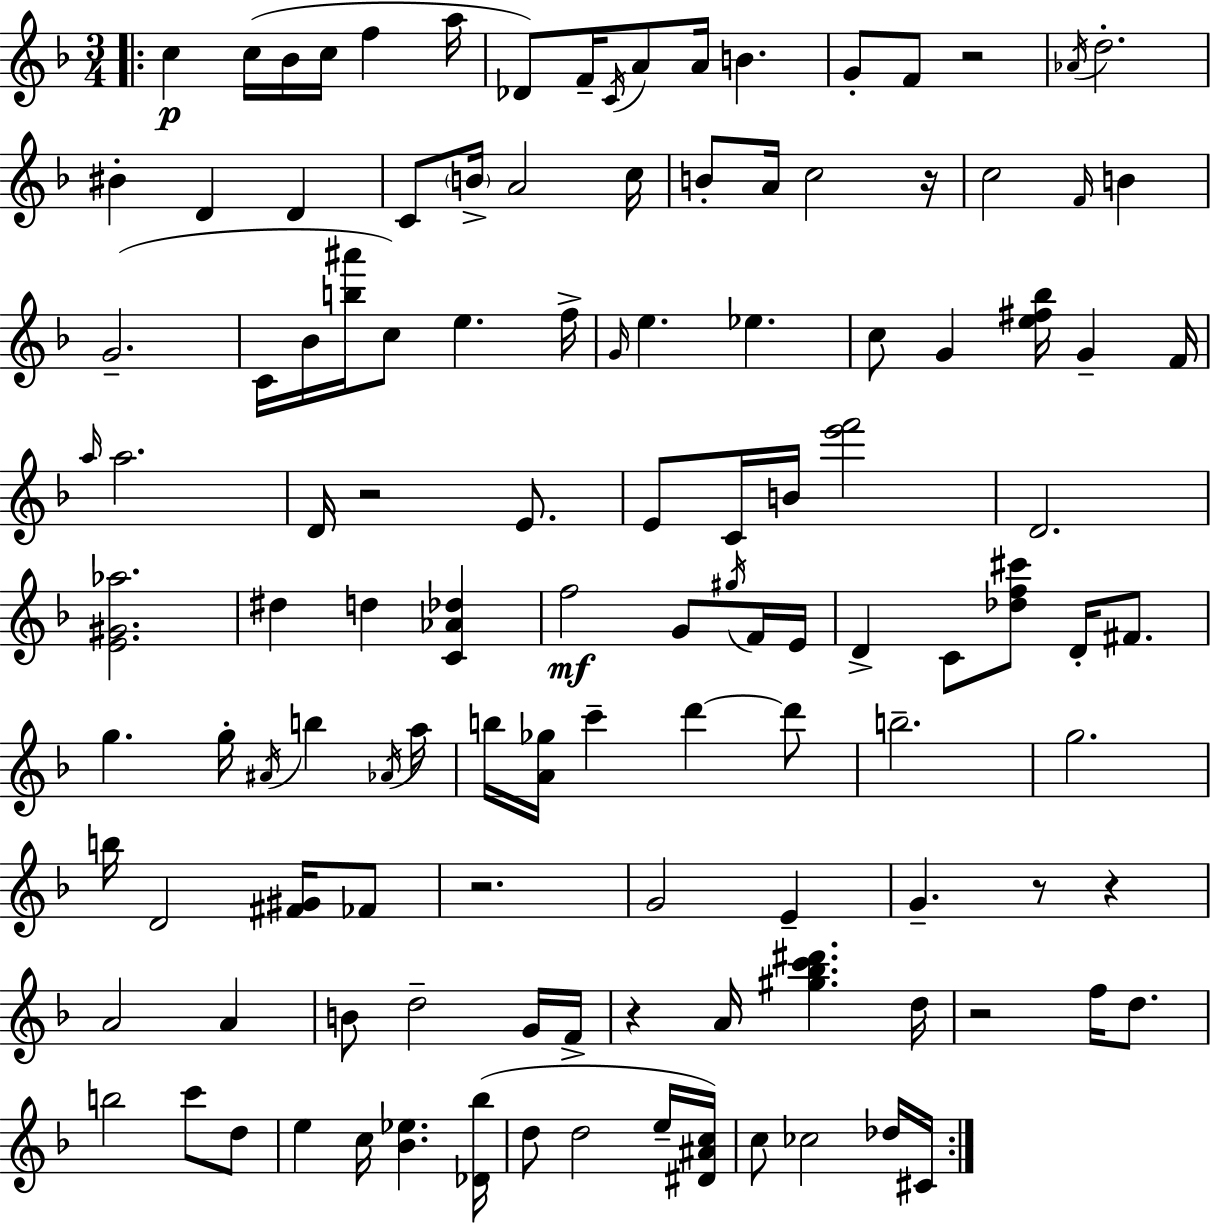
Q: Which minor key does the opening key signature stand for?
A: D minor